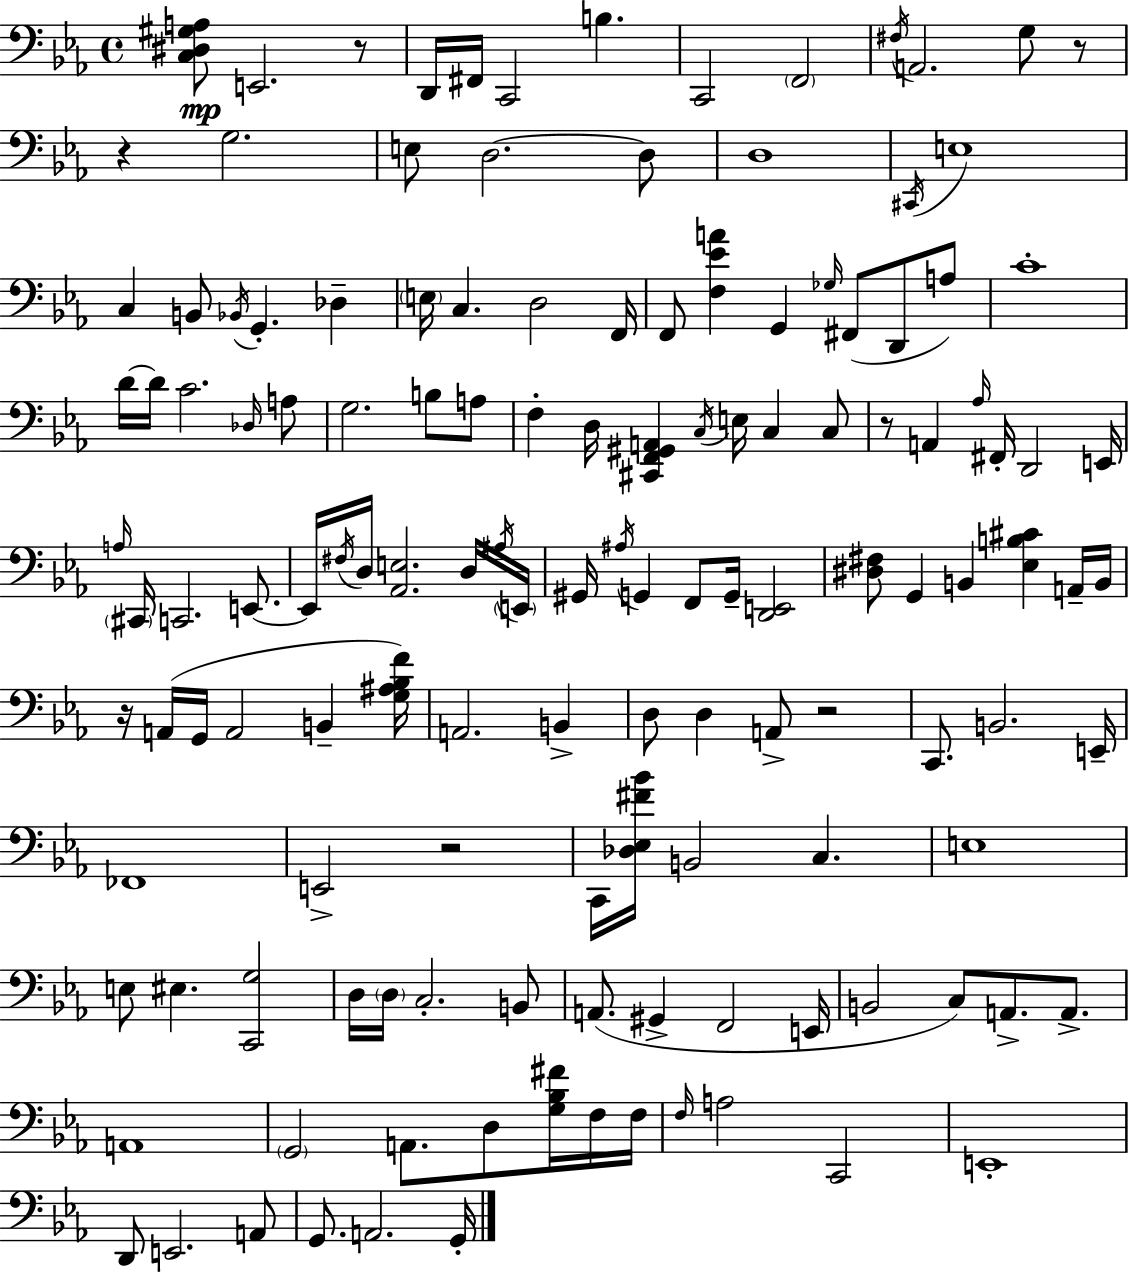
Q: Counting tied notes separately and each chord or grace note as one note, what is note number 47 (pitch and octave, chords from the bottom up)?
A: C3